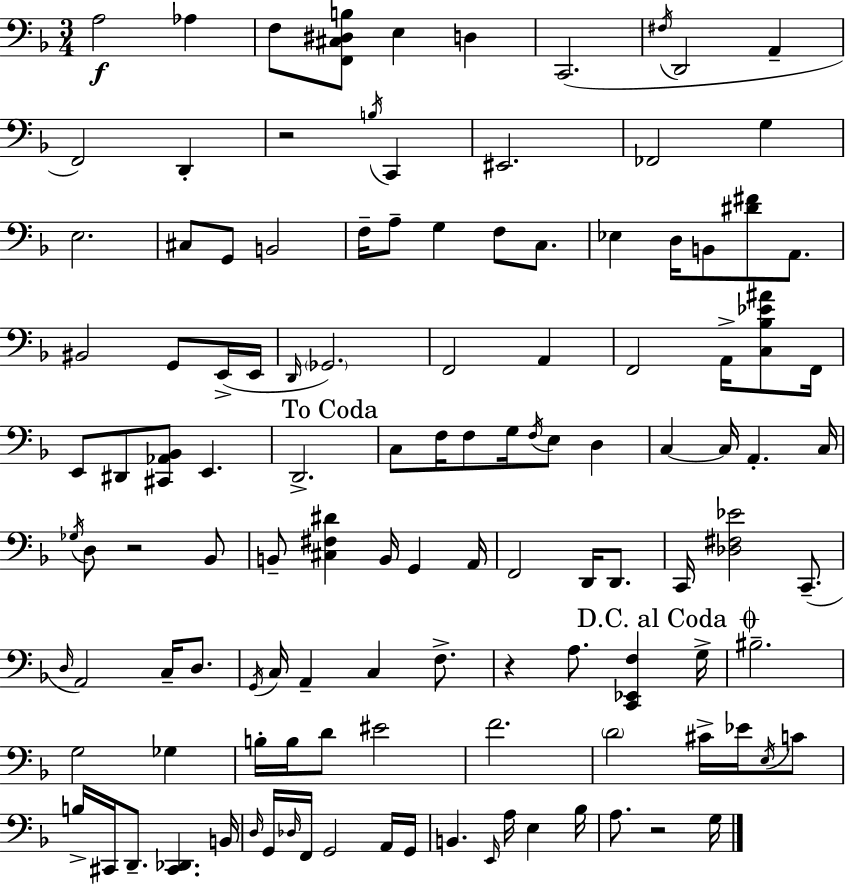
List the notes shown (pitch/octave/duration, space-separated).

A3/h Ab3/q F3/e [F2,C#3,D#3,B3]/e E3/q D3/q C2/h. {F#3/s} D2/h A2/q F2/h D2/q R/h {B3/s} C2/q E#2/h. Fb2/h G3/q E3/h. C#3/e G2/e B2/h F3/s A3/e G3/q F3/e C3/e. Eb3/q D3/s B2/e [D#4,F#4]/e A2/e. B#2/h G2/e E2/s E2/s {D2/s} Gb2/h. F2/h A2/q F2/h A2/s [C3,Bb3,Eb4,A#4]/e F2/s E2/e D#2/e [C#2,Ab2,Bb2]/e E2/q. D2/h. C3/e F3/s F3/e G3/s {F3/s} E3/e D3/q C3/q C3/s A2/q. C3/s {Gb3/s} D3/e R/h Bb2/e B2/e [C#3,F#3,D#4]/q B2/s G2/q A2/s F2/h D2/s D2/e. C2/s [Db3,F#3,Eb4]/h C2/e. {D3/s} A2/h C3/s D3/e. {G2/s} C3/s A2/q C3/q F3/e. R/q A3/e. [C2,Eb2,F3]/q G3/s B#3/h. G3/h Gb3/q B3/s B3/s D4/e E#4/h F4/h. D4/h C#4/s Eb4/s {E3/s} C4/e B3/s C#2/s D2/e. [C#2,Db2]/q. B2/s {D3/s} G2/s {Db3/s} F2/s G2/h A2/s G2/s B2/q. {E2/s} A3/s E3/q Bb3/s A3/e. R/h G3/s